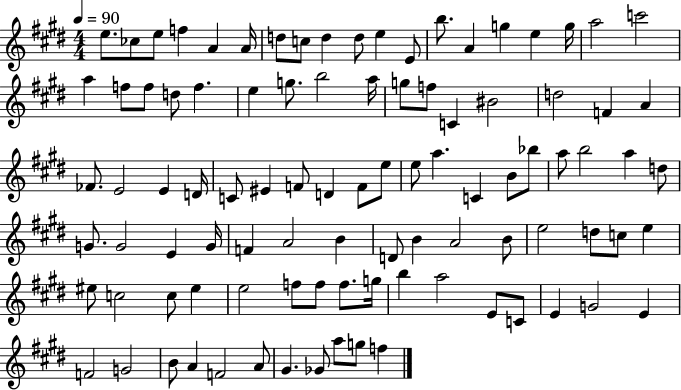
X:1
T:
M:4/4
L:1/8
Q:1/4=90
K:E
e3/2 _c e =f2 A2 A/2 | =d =c =d2 =d e2 E | b3/2 A2 =g2 e2 =g/2 | a4 =c'4 |
a2 =f =f =d =f3 | e2 =g3/2 b4 a/2 | =g =f =C2 ^B4 | =d4 =F2 A2 |
_F3/2 E4 E2 =D/2 | =C ^E2 =F =D2 =F =e | e a3 =C2 B _b | a b4 a2 =d |
=G3/2 =G4 E2 =G/2 | =F2 A4 B2 | =D B2 A4 B | e4 =d =c e2 |
^e =c4 =c ^e2 | e4 =f =f =f3/2 =g/2 | b2 a4 E =C | E2 =G4 E2 |
=F4 =G4 | B A2 =F4 A | G3 _G a =g =f2 |]